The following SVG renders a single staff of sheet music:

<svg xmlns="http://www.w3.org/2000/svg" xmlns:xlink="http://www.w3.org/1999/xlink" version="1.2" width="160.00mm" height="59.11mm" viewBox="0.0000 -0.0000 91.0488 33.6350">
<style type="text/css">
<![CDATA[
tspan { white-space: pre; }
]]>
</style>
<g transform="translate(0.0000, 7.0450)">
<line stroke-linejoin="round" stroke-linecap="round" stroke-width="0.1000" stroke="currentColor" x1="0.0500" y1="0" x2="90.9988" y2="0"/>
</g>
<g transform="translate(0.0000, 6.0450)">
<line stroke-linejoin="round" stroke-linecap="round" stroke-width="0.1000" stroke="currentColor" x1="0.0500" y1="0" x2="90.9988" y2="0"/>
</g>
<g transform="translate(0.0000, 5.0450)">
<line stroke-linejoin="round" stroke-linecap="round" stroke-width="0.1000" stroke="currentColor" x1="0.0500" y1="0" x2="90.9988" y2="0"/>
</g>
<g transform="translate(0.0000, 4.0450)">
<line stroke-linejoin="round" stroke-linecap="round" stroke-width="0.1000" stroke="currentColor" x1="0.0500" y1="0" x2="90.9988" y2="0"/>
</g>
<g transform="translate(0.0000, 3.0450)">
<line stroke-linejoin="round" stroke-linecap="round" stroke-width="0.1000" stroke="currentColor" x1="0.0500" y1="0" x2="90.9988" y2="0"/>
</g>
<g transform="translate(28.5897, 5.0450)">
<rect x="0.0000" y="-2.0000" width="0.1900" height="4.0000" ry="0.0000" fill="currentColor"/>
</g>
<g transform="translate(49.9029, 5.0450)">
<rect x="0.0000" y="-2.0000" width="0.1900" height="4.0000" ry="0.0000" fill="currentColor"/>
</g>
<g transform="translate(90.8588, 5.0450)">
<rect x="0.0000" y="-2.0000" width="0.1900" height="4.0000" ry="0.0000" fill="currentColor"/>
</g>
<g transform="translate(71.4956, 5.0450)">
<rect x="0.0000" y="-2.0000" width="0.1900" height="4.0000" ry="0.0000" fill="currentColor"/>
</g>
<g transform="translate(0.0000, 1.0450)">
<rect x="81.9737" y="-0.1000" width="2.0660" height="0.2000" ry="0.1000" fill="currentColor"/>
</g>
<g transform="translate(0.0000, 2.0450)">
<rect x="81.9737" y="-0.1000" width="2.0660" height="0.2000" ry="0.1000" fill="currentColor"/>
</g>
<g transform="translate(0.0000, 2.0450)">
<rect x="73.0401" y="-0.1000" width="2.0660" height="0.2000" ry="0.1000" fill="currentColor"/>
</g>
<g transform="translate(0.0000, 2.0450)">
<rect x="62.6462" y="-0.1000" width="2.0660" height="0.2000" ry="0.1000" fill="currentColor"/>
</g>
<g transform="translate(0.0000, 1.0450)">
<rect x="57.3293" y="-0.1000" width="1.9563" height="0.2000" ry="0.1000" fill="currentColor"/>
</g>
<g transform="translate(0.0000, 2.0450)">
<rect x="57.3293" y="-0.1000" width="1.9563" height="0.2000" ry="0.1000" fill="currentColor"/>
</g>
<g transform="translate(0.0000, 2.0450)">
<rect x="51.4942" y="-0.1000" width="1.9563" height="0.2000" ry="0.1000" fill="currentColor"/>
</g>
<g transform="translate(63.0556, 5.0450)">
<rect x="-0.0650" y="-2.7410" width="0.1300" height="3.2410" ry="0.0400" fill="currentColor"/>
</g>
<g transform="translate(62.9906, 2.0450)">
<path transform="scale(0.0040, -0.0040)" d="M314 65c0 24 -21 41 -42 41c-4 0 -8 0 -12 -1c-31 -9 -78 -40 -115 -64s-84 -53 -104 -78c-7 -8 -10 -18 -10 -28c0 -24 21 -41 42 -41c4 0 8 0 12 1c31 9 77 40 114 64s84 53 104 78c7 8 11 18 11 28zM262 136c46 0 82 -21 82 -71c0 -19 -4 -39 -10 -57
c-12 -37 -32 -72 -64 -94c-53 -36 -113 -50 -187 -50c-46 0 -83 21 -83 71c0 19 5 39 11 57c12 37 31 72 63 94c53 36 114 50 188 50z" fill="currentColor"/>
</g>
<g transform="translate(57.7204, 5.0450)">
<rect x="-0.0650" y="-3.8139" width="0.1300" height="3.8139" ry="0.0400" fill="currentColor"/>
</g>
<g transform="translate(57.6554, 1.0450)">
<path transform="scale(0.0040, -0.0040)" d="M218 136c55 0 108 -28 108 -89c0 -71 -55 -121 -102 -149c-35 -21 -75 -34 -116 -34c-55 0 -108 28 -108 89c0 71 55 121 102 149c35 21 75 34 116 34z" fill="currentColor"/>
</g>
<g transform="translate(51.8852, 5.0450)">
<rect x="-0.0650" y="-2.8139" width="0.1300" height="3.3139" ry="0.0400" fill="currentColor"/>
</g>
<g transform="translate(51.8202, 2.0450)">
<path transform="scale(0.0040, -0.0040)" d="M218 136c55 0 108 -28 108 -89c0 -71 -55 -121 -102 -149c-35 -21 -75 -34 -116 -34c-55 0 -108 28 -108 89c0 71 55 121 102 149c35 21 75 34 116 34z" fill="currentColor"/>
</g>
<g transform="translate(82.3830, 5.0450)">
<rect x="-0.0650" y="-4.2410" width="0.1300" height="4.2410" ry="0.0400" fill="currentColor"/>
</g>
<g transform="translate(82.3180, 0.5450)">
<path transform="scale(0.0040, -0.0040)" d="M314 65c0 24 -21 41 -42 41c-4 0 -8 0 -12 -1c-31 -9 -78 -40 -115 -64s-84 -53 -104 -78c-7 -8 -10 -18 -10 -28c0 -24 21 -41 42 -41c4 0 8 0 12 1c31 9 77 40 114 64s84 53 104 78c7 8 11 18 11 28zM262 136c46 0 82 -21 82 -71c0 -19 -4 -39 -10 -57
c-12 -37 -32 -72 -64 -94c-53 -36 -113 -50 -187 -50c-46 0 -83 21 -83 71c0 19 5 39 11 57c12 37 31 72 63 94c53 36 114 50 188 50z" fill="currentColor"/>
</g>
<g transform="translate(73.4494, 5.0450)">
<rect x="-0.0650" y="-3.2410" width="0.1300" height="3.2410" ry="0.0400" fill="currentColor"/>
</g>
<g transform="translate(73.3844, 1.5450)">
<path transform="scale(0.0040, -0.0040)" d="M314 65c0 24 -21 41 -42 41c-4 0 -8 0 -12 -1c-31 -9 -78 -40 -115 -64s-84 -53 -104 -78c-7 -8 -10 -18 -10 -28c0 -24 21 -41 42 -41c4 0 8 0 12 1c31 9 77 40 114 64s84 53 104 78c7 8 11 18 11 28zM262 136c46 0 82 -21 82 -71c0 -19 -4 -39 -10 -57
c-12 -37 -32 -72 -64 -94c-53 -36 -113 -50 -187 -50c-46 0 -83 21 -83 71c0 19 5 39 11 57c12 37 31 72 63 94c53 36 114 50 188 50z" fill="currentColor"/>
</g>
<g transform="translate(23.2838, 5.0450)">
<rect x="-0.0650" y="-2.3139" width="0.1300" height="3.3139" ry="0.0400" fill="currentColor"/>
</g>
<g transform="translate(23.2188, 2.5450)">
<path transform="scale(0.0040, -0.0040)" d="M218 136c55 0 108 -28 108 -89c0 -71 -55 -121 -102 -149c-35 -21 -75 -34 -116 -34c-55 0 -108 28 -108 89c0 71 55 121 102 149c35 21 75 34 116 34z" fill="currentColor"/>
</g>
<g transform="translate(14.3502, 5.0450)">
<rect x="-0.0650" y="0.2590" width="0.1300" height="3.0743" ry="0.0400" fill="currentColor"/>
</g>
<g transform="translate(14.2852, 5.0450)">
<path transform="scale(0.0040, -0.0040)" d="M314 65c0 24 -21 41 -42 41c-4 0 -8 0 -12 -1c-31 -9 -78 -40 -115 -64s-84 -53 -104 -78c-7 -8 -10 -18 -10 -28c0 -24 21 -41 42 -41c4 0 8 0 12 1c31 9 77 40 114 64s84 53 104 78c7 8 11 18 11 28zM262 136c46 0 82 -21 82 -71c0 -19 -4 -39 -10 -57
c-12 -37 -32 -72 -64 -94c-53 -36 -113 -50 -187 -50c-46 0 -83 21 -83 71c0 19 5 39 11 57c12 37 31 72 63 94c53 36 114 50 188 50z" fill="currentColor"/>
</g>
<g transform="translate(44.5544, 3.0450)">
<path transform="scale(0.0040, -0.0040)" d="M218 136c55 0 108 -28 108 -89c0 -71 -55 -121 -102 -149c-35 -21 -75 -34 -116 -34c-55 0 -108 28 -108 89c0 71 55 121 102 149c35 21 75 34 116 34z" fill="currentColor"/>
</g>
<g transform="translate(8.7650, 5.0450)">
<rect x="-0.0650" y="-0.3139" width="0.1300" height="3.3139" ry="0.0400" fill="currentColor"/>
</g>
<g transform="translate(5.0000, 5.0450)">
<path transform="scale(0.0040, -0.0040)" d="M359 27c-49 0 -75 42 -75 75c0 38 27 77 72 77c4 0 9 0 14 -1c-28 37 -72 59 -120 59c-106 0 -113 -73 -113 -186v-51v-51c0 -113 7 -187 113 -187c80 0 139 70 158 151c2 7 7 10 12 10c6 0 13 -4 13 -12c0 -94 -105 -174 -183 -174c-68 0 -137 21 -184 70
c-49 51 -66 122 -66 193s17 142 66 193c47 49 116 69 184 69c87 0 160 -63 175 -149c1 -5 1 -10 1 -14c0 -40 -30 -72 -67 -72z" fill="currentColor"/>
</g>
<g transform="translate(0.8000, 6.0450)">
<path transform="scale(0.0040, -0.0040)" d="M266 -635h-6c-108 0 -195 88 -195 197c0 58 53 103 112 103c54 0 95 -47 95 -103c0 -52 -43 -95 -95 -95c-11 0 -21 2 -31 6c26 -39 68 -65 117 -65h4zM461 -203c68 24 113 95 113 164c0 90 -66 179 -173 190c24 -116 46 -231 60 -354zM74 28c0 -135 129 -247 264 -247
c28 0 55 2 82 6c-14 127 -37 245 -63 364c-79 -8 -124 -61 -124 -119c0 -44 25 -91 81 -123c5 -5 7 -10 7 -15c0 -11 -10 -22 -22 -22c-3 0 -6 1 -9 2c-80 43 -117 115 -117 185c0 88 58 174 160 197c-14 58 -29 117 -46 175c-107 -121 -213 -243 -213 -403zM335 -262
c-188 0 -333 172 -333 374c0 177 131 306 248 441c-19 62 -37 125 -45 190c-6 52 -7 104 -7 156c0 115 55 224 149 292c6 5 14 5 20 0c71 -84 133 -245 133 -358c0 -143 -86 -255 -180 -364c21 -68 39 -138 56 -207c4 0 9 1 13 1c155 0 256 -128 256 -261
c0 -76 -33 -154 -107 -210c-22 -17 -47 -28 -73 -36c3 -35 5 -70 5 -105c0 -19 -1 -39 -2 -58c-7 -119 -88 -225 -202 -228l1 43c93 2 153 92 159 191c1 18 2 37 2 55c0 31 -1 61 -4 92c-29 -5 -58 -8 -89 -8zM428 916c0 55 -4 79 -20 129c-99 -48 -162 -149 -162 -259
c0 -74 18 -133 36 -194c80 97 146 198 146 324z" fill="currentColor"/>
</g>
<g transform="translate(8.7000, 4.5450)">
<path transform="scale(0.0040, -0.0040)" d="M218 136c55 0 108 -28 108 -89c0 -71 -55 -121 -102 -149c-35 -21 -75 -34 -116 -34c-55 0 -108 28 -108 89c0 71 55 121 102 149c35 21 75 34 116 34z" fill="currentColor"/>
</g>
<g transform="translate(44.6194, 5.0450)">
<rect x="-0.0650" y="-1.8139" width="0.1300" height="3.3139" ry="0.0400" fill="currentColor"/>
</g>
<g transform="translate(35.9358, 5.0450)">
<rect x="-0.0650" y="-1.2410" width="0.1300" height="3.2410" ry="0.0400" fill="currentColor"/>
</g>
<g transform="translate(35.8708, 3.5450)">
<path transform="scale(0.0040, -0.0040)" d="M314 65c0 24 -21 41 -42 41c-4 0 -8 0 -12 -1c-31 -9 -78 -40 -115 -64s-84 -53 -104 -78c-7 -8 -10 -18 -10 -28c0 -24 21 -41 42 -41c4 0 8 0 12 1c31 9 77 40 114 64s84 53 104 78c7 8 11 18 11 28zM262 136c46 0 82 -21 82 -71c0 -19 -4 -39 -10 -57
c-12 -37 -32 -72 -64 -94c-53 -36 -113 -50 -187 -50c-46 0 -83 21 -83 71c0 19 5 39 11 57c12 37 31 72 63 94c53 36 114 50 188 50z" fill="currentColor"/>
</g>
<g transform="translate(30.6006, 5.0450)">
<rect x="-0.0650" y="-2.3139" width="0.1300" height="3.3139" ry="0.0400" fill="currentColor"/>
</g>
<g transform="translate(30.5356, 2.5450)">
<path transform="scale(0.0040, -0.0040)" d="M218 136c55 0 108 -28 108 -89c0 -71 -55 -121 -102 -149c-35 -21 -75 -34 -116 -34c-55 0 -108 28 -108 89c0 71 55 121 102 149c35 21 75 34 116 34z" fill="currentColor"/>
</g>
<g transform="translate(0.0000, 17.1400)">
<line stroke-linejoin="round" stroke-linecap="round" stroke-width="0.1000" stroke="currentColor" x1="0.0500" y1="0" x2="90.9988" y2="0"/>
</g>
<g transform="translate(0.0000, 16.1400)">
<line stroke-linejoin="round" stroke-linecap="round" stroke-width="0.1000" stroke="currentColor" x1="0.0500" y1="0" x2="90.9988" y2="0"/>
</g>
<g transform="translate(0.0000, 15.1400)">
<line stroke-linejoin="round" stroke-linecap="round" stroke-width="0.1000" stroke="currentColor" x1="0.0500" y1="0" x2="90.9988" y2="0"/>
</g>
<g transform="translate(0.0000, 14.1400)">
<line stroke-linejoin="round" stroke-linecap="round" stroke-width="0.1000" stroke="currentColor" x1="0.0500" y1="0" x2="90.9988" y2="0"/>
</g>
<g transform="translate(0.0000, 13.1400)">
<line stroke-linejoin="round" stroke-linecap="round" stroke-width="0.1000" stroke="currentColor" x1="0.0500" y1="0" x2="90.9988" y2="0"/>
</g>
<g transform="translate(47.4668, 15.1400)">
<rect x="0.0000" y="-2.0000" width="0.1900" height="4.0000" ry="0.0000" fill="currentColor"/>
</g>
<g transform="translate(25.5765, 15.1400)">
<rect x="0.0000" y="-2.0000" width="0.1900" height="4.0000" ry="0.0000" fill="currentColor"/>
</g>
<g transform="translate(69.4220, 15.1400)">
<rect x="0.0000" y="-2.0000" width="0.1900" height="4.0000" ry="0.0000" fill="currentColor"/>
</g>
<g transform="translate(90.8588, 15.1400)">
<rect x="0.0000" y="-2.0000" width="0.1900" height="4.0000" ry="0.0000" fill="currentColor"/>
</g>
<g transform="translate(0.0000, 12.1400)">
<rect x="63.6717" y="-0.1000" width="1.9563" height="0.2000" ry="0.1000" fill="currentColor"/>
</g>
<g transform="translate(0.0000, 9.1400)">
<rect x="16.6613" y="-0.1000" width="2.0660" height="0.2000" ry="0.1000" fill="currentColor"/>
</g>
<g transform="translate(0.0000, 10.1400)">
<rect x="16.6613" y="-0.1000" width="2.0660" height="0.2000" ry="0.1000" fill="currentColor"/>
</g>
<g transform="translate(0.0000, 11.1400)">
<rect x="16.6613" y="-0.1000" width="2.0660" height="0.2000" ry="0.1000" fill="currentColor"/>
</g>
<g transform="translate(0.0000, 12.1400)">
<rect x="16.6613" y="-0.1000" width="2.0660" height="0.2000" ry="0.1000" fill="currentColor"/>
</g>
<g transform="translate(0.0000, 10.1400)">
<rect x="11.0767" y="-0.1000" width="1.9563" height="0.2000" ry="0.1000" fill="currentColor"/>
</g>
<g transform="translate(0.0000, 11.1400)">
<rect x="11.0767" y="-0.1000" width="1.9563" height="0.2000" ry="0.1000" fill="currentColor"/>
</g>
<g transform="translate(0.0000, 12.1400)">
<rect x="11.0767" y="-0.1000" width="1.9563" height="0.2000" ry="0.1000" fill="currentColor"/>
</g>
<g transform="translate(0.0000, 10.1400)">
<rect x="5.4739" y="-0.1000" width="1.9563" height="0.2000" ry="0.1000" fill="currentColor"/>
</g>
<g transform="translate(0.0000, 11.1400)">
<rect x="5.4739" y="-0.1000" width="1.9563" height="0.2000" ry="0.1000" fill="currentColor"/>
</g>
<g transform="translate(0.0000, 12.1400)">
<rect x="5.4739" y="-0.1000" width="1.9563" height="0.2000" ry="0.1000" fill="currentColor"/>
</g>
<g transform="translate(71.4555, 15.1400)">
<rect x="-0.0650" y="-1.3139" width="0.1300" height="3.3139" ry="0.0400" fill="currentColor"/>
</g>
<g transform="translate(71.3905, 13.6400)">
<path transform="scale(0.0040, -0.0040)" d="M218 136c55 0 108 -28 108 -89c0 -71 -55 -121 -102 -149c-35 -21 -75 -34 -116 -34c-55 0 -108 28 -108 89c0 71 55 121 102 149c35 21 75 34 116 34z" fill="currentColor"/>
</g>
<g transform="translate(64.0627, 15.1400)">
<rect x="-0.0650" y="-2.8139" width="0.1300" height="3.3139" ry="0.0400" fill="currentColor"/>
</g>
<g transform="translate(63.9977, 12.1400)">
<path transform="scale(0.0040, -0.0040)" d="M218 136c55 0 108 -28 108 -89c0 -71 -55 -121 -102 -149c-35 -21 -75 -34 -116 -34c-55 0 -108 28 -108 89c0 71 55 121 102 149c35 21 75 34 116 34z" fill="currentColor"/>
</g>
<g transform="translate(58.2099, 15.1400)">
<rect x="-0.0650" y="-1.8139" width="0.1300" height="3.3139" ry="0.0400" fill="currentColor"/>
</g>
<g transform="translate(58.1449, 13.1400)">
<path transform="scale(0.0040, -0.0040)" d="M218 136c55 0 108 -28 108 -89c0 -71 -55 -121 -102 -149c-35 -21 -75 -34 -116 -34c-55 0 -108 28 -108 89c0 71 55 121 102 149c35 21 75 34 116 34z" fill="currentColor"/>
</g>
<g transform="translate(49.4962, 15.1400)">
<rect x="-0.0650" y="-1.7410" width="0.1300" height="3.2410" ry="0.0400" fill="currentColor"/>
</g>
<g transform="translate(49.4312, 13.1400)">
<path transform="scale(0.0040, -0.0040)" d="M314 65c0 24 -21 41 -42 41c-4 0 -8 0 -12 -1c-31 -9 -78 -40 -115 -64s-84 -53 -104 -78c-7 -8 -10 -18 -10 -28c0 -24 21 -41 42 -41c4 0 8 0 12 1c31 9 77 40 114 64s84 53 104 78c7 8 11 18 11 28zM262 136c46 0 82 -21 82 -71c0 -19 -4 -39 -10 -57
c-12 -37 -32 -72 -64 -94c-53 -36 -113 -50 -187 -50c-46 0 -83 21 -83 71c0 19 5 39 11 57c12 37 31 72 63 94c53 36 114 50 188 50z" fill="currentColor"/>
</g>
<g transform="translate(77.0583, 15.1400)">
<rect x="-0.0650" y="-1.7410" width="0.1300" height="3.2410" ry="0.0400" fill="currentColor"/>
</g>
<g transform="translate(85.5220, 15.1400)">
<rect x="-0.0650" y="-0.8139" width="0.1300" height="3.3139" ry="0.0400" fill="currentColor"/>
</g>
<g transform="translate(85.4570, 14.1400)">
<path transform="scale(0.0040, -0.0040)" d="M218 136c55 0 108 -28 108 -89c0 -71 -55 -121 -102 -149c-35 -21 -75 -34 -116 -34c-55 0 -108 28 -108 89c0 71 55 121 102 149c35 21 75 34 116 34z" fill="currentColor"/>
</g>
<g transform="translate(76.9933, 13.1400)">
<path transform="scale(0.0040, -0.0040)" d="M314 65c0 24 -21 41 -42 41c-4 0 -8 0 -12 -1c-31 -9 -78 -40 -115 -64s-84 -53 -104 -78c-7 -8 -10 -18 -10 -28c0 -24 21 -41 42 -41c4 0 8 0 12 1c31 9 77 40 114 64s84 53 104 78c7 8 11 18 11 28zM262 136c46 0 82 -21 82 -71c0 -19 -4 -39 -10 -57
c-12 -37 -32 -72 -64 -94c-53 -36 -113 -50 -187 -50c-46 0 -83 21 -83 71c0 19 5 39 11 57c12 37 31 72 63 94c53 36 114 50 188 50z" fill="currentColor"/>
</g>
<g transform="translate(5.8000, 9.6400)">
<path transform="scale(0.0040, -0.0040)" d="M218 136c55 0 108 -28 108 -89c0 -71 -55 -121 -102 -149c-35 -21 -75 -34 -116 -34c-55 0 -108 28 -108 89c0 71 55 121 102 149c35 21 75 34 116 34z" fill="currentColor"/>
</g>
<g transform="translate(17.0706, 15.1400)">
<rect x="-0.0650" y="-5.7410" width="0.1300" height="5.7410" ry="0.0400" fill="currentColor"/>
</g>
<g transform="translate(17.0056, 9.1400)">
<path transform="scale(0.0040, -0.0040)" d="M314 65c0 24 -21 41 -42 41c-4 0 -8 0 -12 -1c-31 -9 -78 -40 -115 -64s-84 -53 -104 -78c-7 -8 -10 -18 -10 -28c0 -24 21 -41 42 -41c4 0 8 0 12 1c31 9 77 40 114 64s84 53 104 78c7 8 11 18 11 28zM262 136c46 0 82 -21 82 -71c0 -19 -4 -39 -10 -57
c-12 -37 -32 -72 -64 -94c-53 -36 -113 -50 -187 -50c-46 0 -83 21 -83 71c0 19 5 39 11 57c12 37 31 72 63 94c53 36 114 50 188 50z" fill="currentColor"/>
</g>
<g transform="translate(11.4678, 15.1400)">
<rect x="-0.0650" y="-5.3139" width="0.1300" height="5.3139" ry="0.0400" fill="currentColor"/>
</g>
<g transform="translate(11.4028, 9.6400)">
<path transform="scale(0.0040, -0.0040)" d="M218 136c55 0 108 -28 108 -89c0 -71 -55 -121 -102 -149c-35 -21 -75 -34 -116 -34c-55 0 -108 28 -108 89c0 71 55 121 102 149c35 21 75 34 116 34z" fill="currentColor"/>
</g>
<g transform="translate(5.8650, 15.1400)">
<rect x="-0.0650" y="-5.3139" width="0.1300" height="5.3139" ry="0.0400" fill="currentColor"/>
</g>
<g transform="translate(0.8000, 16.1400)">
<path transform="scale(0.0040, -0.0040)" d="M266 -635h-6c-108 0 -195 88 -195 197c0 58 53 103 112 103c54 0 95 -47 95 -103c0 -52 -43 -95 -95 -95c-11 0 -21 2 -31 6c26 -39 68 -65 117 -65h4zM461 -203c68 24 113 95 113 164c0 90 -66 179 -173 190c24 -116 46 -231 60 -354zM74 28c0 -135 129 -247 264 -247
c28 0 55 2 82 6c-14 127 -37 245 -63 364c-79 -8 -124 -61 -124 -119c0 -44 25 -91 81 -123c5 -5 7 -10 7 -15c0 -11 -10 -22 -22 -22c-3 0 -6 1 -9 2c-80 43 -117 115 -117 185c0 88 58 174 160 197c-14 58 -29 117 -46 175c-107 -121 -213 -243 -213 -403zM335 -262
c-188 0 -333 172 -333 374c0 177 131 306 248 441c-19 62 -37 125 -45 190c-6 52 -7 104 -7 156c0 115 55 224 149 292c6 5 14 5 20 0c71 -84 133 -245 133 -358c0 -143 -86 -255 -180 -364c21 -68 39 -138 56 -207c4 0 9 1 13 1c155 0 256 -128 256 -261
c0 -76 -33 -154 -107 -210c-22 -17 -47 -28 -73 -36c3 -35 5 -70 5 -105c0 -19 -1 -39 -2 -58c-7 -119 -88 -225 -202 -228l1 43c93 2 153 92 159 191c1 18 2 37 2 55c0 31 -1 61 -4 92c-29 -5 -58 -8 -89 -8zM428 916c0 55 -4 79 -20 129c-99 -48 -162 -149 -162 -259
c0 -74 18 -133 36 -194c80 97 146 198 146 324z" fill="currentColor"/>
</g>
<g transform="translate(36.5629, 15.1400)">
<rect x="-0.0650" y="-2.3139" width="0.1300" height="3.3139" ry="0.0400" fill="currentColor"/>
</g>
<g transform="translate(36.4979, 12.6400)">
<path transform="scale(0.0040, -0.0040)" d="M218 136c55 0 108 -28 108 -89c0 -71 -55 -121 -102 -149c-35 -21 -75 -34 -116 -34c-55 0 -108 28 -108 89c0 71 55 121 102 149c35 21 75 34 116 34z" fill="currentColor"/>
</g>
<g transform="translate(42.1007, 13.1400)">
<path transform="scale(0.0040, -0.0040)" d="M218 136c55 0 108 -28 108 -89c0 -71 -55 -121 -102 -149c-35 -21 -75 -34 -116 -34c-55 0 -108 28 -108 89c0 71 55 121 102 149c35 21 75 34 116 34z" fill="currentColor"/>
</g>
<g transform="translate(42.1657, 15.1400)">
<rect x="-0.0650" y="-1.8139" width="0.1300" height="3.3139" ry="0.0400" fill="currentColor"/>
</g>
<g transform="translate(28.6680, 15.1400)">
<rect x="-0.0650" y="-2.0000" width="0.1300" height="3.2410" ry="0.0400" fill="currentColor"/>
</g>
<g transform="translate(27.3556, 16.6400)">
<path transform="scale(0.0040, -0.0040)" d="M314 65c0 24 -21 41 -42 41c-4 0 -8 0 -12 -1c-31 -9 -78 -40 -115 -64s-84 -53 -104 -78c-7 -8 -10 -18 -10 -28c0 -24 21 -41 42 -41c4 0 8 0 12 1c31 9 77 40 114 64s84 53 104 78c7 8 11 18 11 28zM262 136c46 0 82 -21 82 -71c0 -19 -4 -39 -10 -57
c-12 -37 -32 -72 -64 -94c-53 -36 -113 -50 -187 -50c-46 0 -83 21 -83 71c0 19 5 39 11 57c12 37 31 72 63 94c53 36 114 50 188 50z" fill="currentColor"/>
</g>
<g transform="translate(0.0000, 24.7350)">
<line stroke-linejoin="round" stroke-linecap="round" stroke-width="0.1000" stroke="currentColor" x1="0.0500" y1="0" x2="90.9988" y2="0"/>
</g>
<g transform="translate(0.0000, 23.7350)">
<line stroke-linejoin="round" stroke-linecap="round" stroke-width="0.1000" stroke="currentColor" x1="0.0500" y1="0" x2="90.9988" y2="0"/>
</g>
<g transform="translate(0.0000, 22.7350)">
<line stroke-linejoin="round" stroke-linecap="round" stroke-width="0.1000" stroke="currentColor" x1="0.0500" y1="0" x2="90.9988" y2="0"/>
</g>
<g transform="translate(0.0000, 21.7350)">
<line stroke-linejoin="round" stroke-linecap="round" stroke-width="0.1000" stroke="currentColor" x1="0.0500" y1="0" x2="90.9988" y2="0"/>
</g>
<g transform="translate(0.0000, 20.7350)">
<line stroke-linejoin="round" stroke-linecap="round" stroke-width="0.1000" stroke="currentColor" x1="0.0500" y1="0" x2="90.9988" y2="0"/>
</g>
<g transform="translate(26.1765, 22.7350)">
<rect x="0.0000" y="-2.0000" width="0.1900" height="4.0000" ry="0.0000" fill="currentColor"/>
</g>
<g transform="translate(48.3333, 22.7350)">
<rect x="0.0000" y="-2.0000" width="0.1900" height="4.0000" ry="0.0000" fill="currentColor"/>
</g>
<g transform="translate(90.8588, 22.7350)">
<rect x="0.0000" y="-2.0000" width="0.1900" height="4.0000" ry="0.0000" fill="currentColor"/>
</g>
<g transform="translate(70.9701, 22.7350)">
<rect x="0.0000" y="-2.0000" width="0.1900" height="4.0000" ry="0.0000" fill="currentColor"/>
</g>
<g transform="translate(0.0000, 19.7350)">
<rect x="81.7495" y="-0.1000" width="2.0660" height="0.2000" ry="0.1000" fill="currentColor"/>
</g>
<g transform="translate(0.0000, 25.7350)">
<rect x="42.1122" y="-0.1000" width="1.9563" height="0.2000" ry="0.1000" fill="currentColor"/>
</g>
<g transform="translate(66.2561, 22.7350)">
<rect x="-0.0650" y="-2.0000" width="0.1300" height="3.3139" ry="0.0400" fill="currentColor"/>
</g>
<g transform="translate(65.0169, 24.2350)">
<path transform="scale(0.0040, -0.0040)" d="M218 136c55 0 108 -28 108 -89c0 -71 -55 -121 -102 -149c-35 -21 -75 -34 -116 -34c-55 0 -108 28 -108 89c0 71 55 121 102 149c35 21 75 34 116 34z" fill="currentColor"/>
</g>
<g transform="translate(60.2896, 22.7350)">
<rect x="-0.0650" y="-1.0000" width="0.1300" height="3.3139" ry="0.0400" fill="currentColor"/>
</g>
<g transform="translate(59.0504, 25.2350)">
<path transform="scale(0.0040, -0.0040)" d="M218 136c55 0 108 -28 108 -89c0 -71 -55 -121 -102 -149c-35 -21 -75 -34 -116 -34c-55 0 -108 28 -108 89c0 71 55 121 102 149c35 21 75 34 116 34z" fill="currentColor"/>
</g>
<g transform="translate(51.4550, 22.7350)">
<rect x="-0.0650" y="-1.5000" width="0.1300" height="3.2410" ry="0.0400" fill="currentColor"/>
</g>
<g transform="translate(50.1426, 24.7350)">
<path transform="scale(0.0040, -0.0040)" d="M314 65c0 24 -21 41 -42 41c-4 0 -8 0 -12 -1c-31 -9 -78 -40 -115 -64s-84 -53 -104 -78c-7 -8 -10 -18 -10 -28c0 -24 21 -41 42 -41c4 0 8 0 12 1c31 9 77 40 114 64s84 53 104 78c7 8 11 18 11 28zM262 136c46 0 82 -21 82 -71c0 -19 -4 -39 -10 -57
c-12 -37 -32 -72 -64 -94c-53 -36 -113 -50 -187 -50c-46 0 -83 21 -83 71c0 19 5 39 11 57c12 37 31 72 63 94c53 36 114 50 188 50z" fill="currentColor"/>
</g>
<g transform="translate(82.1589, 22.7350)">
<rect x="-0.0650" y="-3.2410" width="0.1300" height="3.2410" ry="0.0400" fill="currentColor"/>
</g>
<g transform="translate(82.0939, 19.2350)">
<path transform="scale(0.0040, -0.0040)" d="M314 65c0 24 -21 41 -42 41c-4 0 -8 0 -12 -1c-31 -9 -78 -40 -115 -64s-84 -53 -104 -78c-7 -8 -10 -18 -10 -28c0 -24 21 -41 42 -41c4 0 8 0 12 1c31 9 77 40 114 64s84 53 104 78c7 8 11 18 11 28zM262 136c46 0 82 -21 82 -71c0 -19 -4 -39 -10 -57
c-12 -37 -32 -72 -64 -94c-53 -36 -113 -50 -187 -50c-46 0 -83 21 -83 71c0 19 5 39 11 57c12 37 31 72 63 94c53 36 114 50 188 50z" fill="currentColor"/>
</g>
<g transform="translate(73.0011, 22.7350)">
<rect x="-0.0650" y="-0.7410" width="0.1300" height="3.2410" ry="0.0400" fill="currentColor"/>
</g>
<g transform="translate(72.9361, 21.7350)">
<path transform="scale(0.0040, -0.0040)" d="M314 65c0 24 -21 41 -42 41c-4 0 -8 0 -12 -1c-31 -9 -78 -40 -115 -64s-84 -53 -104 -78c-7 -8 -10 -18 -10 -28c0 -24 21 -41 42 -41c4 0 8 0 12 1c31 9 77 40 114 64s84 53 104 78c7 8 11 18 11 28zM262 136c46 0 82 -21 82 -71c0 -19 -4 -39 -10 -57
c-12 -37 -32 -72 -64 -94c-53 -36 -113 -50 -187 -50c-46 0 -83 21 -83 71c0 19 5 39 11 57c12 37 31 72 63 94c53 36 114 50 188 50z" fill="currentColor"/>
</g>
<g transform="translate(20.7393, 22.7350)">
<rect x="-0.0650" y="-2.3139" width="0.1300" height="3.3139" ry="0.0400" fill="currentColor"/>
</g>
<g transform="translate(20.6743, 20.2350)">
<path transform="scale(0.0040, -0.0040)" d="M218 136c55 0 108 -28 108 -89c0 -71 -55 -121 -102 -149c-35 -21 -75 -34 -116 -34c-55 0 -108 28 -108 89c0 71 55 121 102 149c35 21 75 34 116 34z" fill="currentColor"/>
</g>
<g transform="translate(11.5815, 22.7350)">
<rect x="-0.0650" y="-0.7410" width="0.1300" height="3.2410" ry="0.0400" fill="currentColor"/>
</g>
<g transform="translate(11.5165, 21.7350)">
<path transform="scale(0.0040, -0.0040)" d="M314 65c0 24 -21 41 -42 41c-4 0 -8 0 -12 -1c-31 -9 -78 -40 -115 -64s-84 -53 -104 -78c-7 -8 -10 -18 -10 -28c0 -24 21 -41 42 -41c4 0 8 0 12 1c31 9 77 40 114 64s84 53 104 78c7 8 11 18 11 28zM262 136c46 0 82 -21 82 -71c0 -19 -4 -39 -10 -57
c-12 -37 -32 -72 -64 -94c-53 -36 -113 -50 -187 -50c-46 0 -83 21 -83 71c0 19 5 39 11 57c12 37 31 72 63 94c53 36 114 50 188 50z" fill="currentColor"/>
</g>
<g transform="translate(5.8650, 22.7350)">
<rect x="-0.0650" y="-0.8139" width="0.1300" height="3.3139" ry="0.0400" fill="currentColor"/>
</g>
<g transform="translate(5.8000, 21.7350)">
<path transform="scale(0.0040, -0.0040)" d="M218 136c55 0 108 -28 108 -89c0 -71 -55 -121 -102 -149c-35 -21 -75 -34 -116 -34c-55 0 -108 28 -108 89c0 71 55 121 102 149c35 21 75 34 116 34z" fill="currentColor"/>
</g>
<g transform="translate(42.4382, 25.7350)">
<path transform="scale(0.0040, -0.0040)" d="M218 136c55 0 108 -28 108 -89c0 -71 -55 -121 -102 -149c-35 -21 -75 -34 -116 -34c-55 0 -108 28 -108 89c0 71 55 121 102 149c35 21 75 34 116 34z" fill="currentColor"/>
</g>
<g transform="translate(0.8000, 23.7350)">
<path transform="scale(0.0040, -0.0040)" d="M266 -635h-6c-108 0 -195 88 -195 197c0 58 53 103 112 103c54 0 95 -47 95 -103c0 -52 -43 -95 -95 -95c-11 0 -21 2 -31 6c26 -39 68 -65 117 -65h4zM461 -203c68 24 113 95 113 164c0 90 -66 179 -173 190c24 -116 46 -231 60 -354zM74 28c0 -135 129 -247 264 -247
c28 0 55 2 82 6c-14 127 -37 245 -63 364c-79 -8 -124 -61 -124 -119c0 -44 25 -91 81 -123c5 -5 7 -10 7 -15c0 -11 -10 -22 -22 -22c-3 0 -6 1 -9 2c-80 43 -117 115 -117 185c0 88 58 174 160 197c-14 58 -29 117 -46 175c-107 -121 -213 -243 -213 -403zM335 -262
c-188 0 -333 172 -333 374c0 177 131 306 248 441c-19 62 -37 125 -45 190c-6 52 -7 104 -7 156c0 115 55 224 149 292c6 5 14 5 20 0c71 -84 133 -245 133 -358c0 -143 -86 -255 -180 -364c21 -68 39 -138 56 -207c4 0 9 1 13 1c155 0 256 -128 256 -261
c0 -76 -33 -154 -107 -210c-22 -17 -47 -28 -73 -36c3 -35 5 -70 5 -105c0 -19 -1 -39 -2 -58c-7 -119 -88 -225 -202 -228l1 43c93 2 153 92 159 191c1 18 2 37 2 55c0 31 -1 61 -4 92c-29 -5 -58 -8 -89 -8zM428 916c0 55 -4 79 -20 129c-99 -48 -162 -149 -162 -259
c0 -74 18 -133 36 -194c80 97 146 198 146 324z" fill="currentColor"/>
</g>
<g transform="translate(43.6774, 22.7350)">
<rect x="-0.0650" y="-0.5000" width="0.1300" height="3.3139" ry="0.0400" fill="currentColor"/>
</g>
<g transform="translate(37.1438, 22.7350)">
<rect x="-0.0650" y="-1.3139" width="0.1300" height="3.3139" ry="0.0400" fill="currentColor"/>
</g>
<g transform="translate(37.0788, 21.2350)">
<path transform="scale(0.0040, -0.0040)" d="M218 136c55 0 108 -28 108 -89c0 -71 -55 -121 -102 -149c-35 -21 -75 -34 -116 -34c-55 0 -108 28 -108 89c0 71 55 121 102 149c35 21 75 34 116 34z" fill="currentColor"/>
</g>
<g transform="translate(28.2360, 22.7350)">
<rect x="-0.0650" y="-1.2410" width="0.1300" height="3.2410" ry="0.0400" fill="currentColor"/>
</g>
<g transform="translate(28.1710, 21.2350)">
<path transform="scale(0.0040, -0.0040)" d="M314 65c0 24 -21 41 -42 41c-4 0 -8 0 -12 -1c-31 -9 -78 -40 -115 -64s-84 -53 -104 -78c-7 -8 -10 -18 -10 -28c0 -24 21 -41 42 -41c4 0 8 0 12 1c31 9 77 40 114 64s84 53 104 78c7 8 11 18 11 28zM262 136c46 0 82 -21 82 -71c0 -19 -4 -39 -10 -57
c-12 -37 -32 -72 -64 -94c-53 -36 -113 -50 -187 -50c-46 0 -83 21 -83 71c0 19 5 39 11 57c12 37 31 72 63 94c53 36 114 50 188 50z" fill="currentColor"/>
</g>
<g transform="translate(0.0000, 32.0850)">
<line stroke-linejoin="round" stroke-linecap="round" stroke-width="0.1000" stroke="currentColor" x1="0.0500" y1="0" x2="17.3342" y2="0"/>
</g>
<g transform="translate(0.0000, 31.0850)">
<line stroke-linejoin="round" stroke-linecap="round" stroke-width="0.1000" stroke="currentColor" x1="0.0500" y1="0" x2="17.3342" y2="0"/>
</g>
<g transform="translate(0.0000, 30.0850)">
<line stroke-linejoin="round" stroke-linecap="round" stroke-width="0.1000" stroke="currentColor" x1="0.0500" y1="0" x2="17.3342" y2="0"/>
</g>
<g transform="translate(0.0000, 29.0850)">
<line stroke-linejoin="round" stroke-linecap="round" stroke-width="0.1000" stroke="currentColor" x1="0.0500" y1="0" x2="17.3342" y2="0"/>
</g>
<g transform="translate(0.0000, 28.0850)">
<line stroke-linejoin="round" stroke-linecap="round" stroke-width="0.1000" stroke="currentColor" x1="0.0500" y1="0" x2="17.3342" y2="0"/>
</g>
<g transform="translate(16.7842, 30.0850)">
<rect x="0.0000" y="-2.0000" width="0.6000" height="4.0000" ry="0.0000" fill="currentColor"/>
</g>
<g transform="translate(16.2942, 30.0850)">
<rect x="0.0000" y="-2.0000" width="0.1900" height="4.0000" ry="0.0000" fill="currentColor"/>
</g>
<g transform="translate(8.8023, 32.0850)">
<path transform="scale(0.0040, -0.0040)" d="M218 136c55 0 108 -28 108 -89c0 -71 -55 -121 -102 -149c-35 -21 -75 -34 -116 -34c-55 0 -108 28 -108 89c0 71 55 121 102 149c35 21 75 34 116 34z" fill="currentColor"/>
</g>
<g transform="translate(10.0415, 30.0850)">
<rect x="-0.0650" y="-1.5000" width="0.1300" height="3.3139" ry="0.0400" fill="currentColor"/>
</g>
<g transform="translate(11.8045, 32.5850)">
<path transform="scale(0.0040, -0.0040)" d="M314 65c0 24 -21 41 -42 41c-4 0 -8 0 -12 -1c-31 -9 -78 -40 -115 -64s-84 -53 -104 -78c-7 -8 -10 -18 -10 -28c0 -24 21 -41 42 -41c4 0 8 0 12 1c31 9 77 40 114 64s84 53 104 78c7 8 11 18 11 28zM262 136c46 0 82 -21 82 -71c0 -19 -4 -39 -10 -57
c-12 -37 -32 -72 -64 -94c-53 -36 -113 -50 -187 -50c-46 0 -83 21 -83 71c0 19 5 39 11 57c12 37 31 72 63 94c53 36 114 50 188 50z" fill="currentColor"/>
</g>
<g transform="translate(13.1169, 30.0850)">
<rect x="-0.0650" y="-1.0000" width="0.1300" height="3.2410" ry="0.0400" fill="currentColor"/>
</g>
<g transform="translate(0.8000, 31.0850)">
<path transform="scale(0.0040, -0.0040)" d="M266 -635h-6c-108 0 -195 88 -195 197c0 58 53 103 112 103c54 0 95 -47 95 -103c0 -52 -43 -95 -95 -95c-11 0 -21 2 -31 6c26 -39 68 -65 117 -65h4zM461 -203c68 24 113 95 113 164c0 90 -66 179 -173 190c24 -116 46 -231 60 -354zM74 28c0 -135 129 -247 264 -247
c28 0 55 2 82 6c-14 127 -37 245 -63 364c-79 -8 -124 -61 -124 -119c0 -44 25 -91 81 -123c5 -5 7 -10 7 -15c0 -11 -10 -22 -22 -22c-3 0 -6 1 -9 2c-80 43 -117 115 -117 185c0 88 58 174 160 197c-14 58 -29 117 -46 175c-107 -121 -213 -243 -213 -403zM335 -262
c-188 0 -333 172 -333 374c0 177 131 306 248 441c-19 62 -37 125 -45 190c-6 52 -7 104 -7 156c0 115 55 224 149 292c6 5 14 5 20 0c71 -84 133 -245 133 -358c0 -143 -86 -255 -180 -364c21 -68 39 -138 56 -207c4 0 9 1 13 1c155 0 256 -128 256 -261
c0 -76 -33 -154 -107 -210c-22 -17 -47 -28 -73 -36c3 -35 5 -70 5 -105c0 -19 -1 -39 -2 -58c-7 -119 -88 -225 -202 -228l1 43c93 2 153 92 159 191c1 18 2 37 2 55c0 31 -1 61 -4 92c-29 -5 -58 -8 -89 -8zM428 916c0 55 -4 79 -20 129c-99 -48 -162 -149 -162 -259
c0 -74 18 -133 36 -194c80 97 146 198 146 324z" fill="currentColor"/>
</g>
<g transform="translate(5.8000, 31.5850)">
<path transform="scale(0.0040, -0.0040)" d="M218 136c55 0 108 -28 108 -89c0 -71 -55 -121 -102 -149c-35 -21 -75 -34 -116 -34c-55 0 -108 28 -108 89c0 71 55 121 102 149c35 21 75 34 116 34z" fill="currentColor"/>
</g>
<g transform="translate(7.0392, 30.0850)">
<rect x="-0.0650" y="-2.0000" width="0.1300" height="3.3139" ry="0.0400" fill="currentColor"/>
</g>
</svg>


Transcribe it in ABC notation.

X:1
T:
M:C
L:1/8
K:C
c2 B4 g2 | g2 e4 f2 | a2 c'2 a4 | b4 d'4 |
f'2 f'2 g'4 | F4 g2 f2 | f4 f2 a2 | e2 f4 d2 |
d2 d4 g2 | e4 e2 C2 | E4 D2 F2 | d4 b4 |
F2 E2 D4 |]